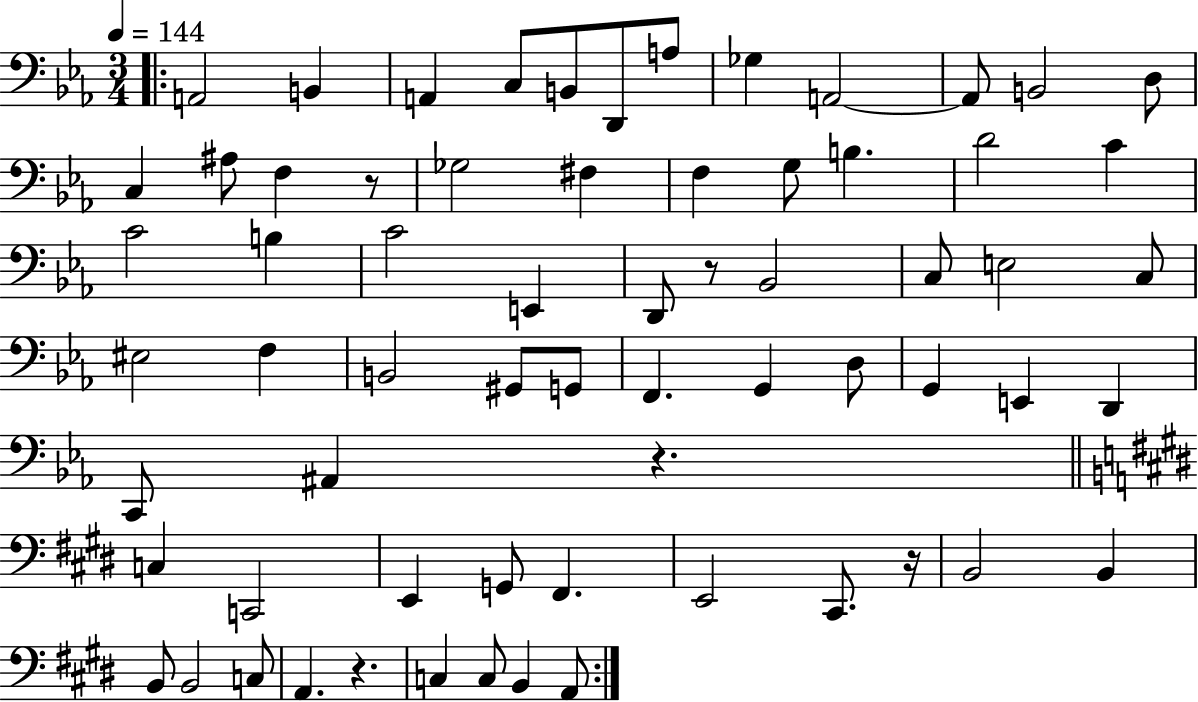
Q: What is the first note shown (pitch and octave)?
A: A2